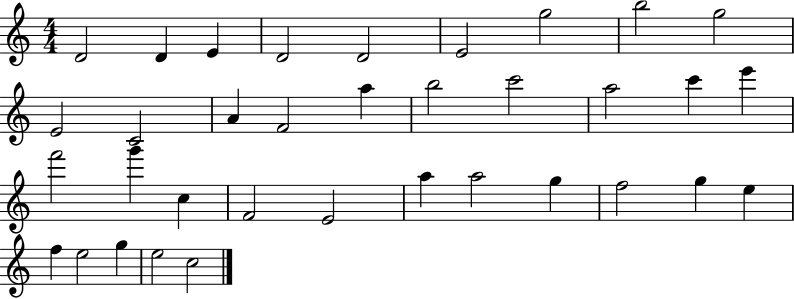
{
  \clef treble
  \numericTimeSignature
  \time 4/4
  \key c \major
  d'2 d'4 e'4 | d'2 d'2 | e'2 g''2 | b''2 g''2 | \break e'2 c'2 | a'4 f'2 a''4 | b''2 c'''2 | a''2 c'''4 e'''4 | \break f'''2 g'''4 c''4 | f'2 e'2 | a''4 a''2 g''4 | f''2 g''4 e''4 | \break f''4 e''2 g''4 | e''2 c''2 | \bar "|."
}